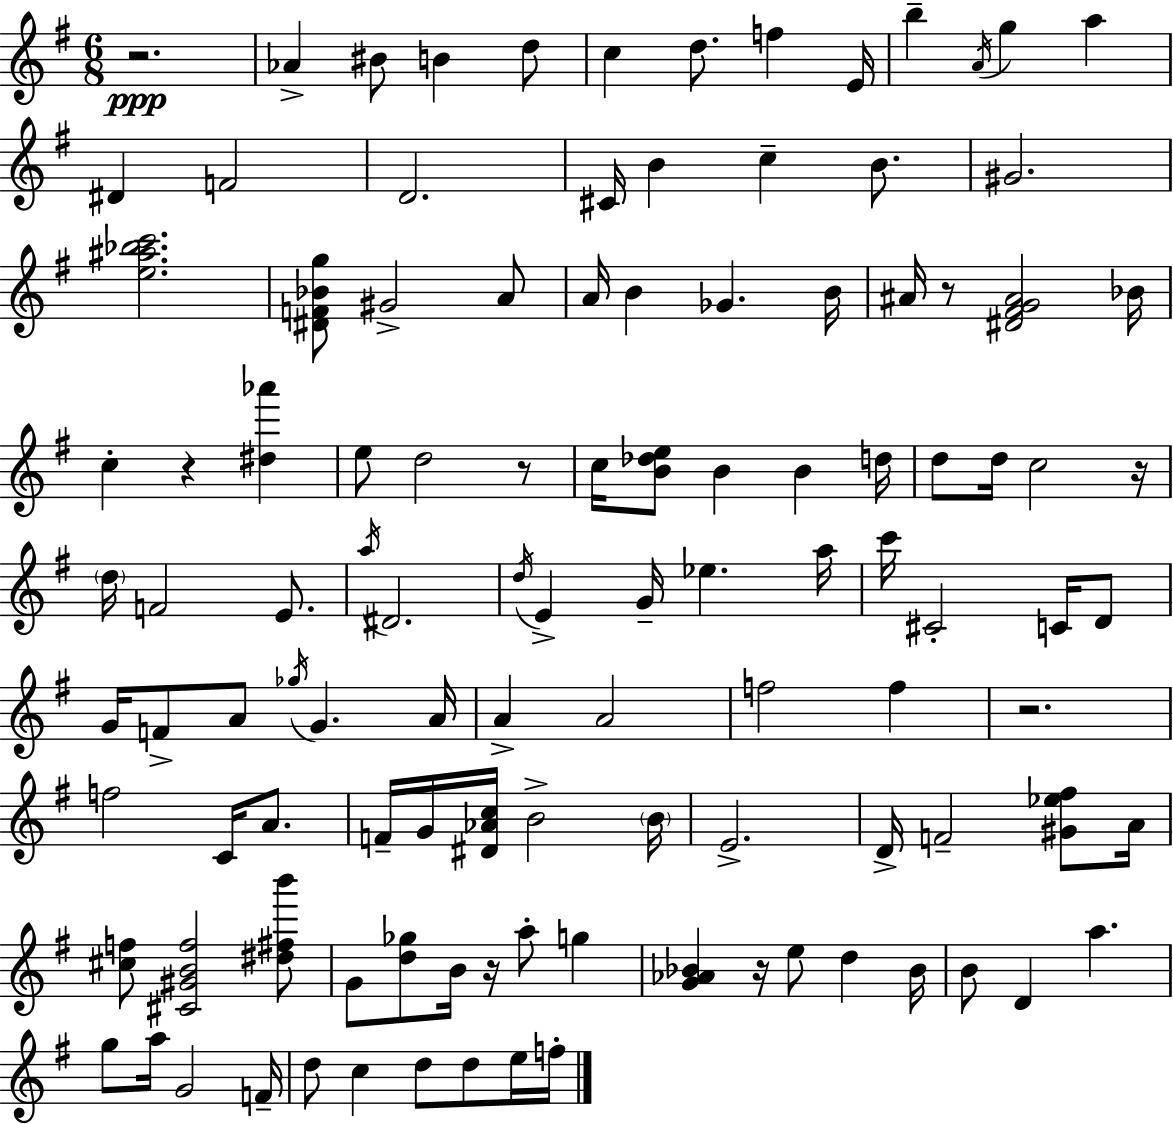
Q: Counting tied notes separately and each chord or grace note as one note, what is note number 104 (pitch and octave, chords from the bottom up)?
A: E5